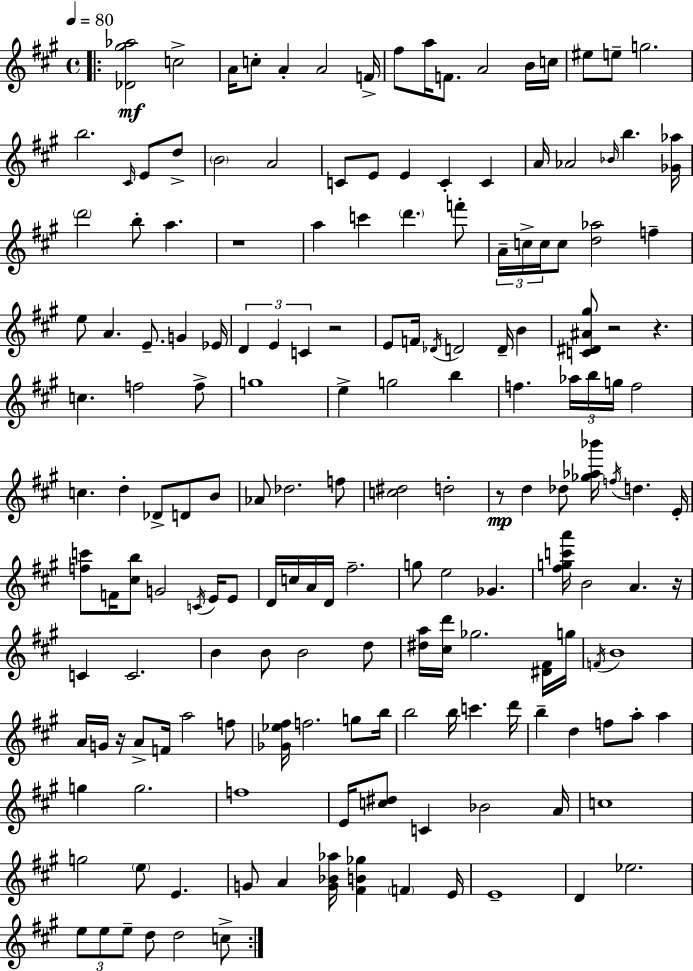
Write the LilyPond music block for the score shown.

{
  \clef treble
  \time 4/4
  \defaultTimeSignature
  \key a \major
  \tempo 4 = 80
  \repeat volta 2 { \bar ".|:" <des' gis'' aes''>2\mf c''2-> | a'16 c''8-. a'4-. a'2 f'16-> | fis''8 a''16 f'8. a'2 b'16 c''16 | eis''8 e''8-- g''2. | \break b''2. \grace { cis'16 } e'8 d''8-> | \parenthesize b'2 a'2 | c'8 e'8 e'4 c'4-. c'4 | a'16 aes'2 \grace { bes'16 } b''4. <ges' aes''>16 | \break \parenthesize d'''2 b''8-. a''4. | r1 | a''4 c'''4 \parenthesize d'''4. f'''8-. | \tuplet 3/2 { a'16-- c''16-> c''16 } c''8 <d'' aes''>2 f''4-- | \break e''8 a'4. e'8.-- g'4 ees'16 | \tuplet 3/2 { d'4 e'4 c'4 } r2 | e'8 f'16 \acciaccatura { des'16 } d'2 d'16-- b'4 | <c' dis' ais' gis''>8 r2 r4. | \break c''4. f''2 f''8-> | g''1 | e''4-> g''2 b''4 | f''4. \tuplet 3/2 { aes''16 b''16 g''16 } f''2 | \break c''4. d''4-. des'8-> d'8 b'8 | aes'8 des''2. f''8 | <c'' dis''>2 d''2-. | r8\mp d''4 des''8 <ges'' aes'' bes'''>16 \acciaccatura { f''16 } d''4. e'16-. | \break <f'' c'''>8 f'16 <cis'' b''>8 g'2 \acciaccatura { c'16 } e'16 e'8 | d'16 c''16 a'16 d'16 fis''2.-- | g''8 e''2 ges'4. | <fis'' g'' c''' a'''>16 b'2 a'4. r16 | \break c'4 c'2. | b'4 b'8 b'2 d''8 | <dis'' a''>16 <cis'' d'''>16 ges''2. <dis' fis'>16 g''16 | \acciaccatura { f'16 } b'1 | \break a'16 g'16 r16 a'8-> f'16 a''2 f''8 | <ges' ees'' fis''>16 f''2. g''8 b''16 | b''2 b''16 c'''4. d'''16 | b''4-- d''4 f''8 a''8-. a''4 | \break g''4 g''2. | f''1 | e'16 <c'' dis''>8 c'4 bes'2 a'16 | c''1 | \break g''2 \parenthesize e''8 e'4. | g'8 a'4 <g' bes' aes''>16 <fis' b' ges''>4 \parenthesize f'4 e'16 | e'1-- | d'4 ees''2. | \break \tuplet 3/2 { e''8 e''8 e''8-- } d''8 d''2 c''8-> | }
}